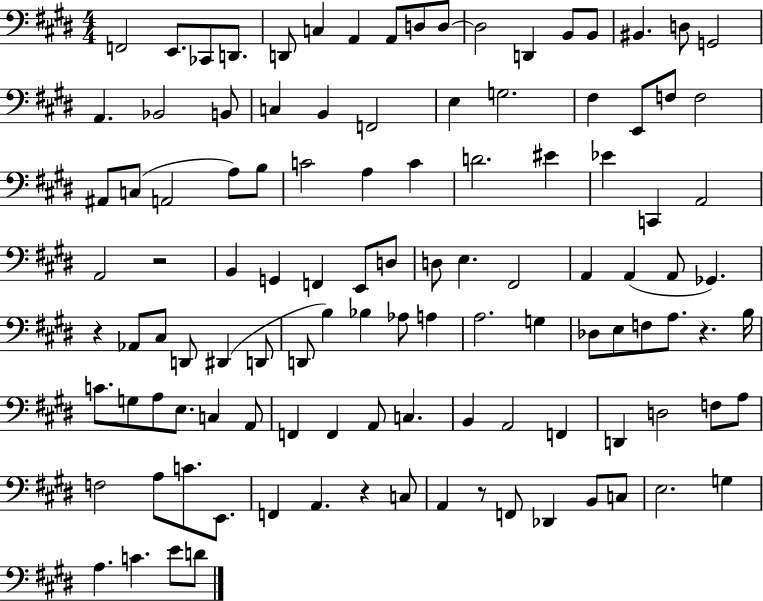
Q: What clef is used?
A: bass